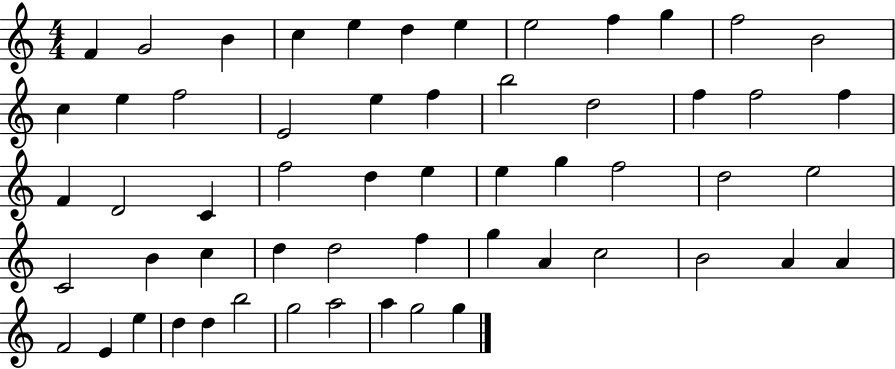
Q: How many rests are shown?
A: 0